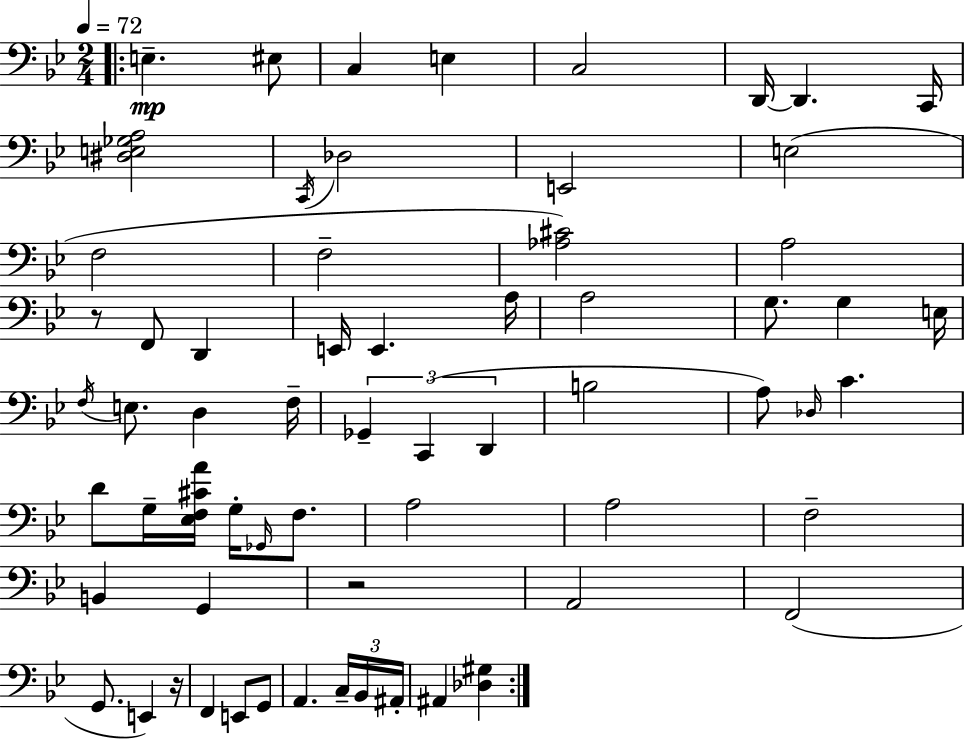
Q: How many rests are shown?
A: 3